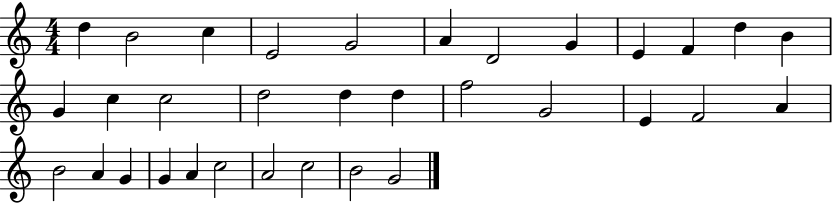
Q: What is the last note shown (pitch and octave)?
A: G4